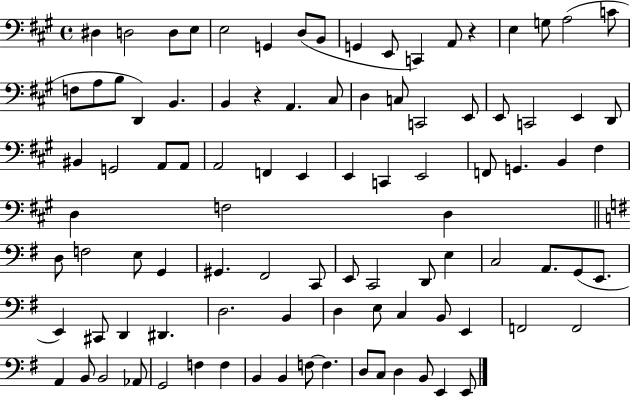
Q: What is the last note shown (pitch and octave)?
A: E2